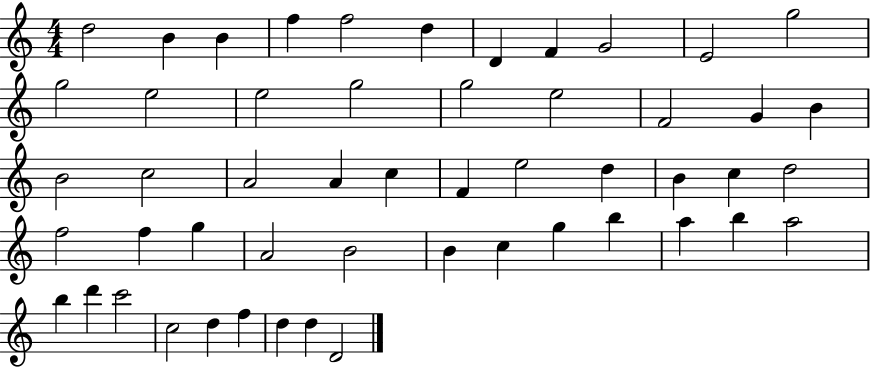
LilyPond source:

{
  \clef treble
  \numericTimeSignature
  \time 4/4
  \key c \major
  d''2 b'4 b'4 | f''4 f''2 d''4 | d'4 f'4 g'2 | e'2 g''2 | \break g''2 e''2 | e''2 g''2 | g''2 e''2 | f'2 g'4 b'4 | \break b'2 c''2 | a'2 a'4 c''4 | f'4 e''2 d''4 | b'4 c''4 d''2 | \break f''2 f''4 g''4 | a'2 b'2 | b'4 c''4 g''4 b''4 | a''4 b''4 a''2 | \break b''4 d'''4 c'''2 | c''2 d''4 f''4 | d''4 d''4 d'2 | \bar "|."
}